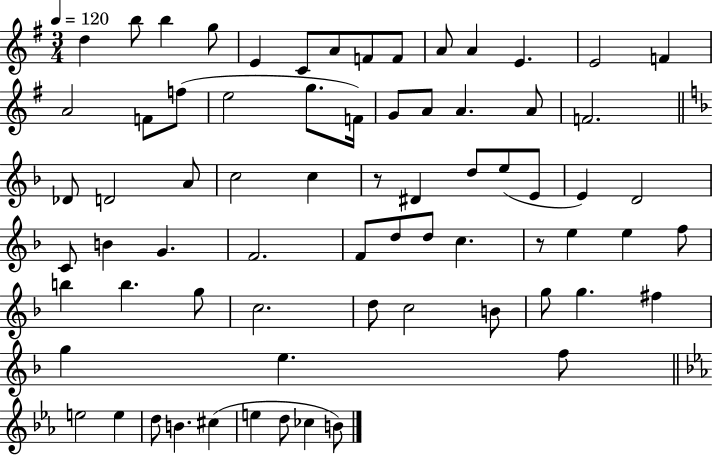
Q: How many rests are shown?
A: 2